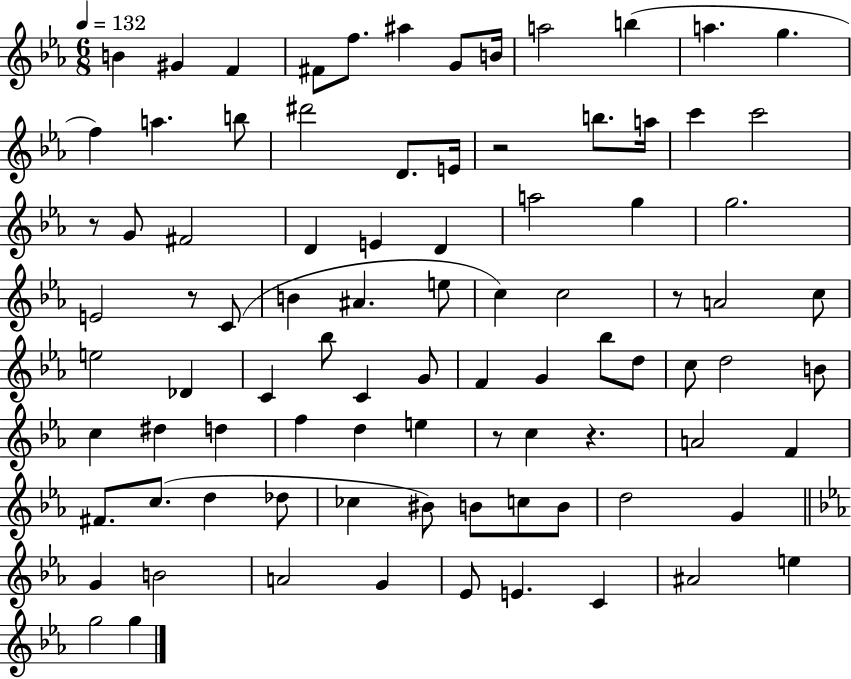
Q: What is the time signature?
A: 6/8